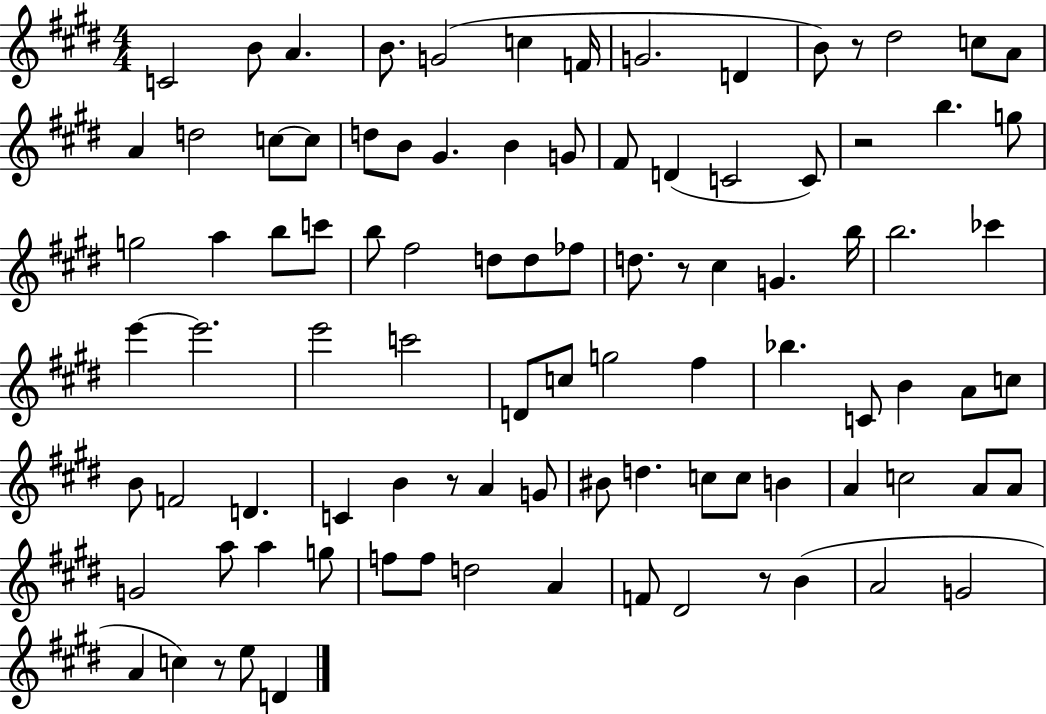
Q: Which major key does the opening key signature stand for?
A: E major